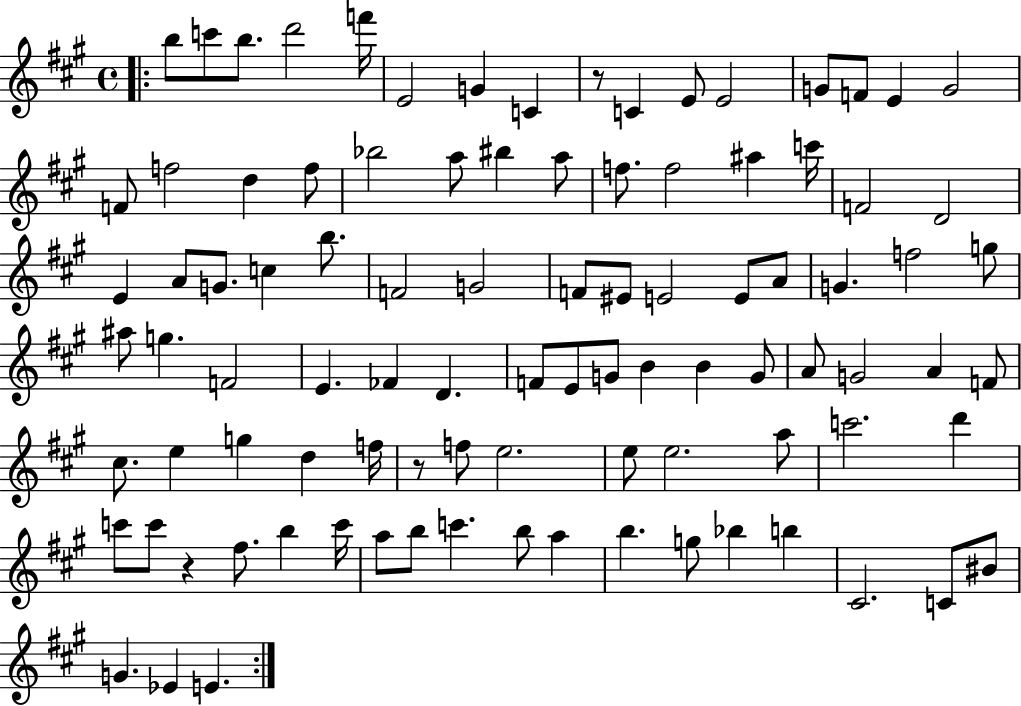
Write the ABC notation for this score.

X:1
T:
M:C
L:1/8
K:A
|: b =c' b3/2 d'4 =f'/2 | E4 =G2 =C2 | z =C2 E E4 | =G =F E2 =G4 |
=F =f4 d2 =f | _b4 a ^b2 a | =f3/2 =f4 ^a2 =c'/2 | =F4 D4 |
E2 A =G3/2 =c2 b3/2 | =F4 =G4 | =F ^E =E4 =E A | =G3 =f4 =g |
^a =g3 =F4 | E3 _F2 D3 | =F E =G B2 B2 =G | A =G4 A2 =F |
c3/2 e2 =g2 d2 =f/2 | z =f e6 | e e6 a | =c'6 d'2 |
=c' =c' z2 f3/2 b2 =c'/2 | a b =c'3 b a2 | b3 =g _b2 =b2 | C6 =C ^B |
=G3 _E2 =E3 :|